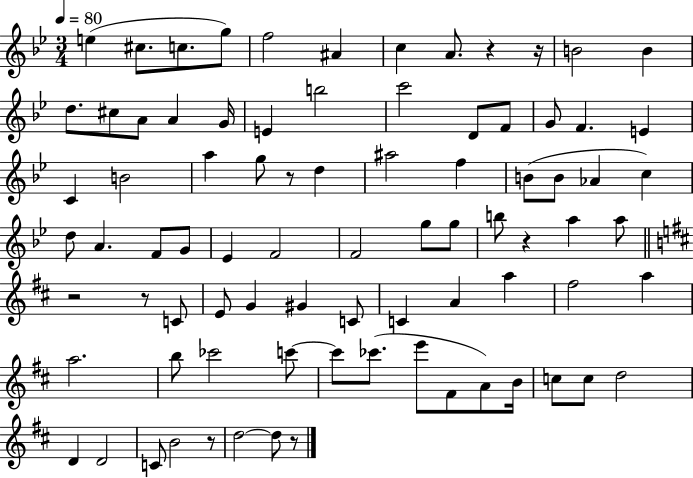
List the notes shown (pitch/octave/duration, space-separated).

E5/q C#5/e. C5/e. G5/e F5/h A#4/q C5/q A4/e. R/q R/s B4/h B4/q D5/e. C#5/e A4/e A4/q G4/s E4/q B5/h C6/h D4/e F4/e G4/e F4/q. E4/q C4/q B4/h A5/q G5/e R/e D5/q A#5/h F5/q B4/e B4/e Ab4/q C5/q D5/e A4/q. F4/e G4/e Eb4/q F4/h F4/h G5/e G5/e B5/e R/q A5/q A5/e R/h R/e C4/e E4/e G4/q G#4/q C4/e C4/q A4/q A5/q F#5/h A5/q A5/h. B5/e Cb6/h C6/e C6/e Cb6/e. E6/e F#4/e A4/e B4/s C5/e C5/e D5/h D4/q D4/h C4/e B4/h R/e D5/h D5/e R/e